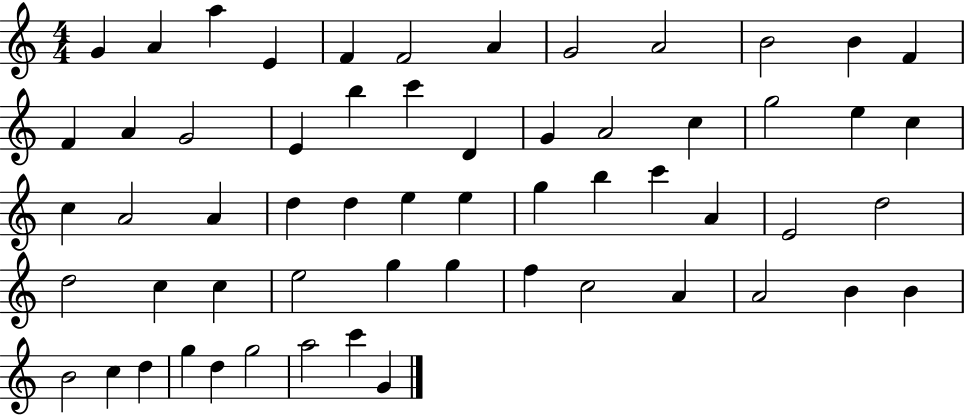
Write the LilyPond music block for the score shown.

{
  \clef treble
  \numericTimeSignature
  \time 4/4
  \key c \major
  g'4 a'4 a''4 e'4 | f'4 f'2 a'4 | g'2 a'2 | b'2 b'4 f'4 | \break f'4 a'4 g'2 | e'4 b''4 c'''4 d'4 | g'4 a'2 c''4 | g''2 e''4 c''4 | \break c''4 a'2 a'4 | d''4 d''4 e''4 e''4 | g''4 b''4 c'''4 a'4 | e'2 d''2 | \break d''2 c''4 c''4 | e''2 g''4 g''4 | f''4 c''2 a'4 | a'2 b'4 b'4 | \break b'2 c''4 d''4 | g''4 d''4 g''2 | a''2 c'''4 g'4 | \bar "|."
}